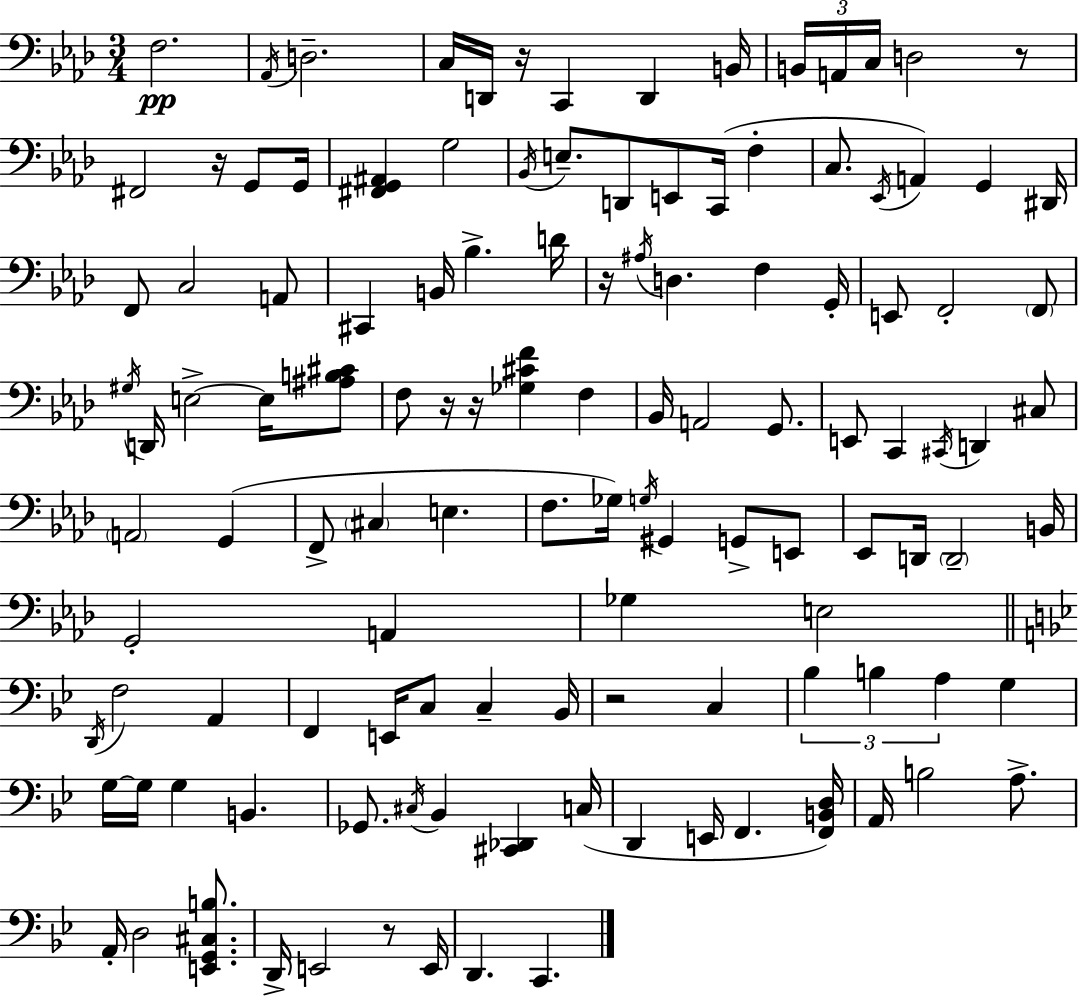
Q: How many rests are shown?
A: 8